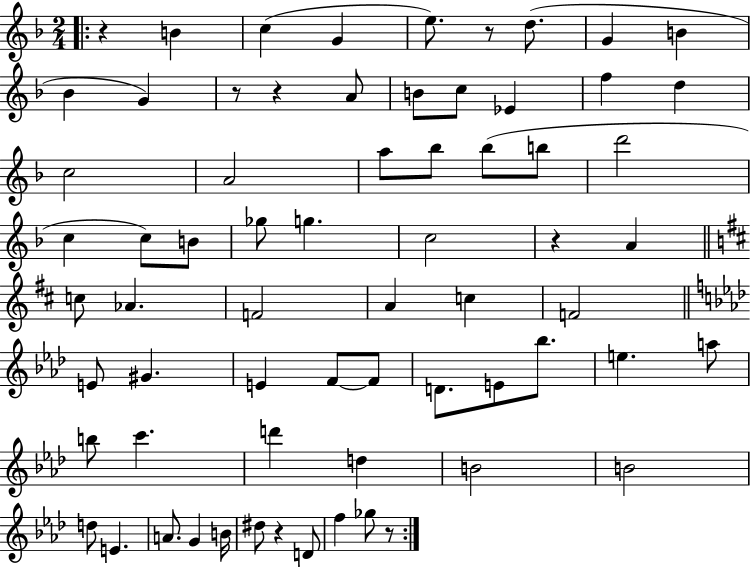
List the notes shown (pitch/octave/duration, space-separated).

R/q B4/q C5/q G4/q E5/e. R/e D5/e. G4/q B4/q Bb4/q G4/q R/e R/q A4/e B4/e C5/e Eb4/q F5/q D5/q C5/h A4/h A5/e Bb5/e Bb5/e B5/e D6/h C5/q C5/e B4/e Gb5/e G5/q. C5/h R/q A4/q C5/e Ab4/q. F4/h A4/q C5/q F4/h E4/e G#4/q. E4/q F4/e F4/e D4/e. E4/e Bb5/e. E5/q. A5/e B5/e C6/q. D6/q D5/q B4/h B4/h D5/e E4/q. A4/e. G4/q B4/s D#5/e R/q D4/e F5/q Gb5/e R/e